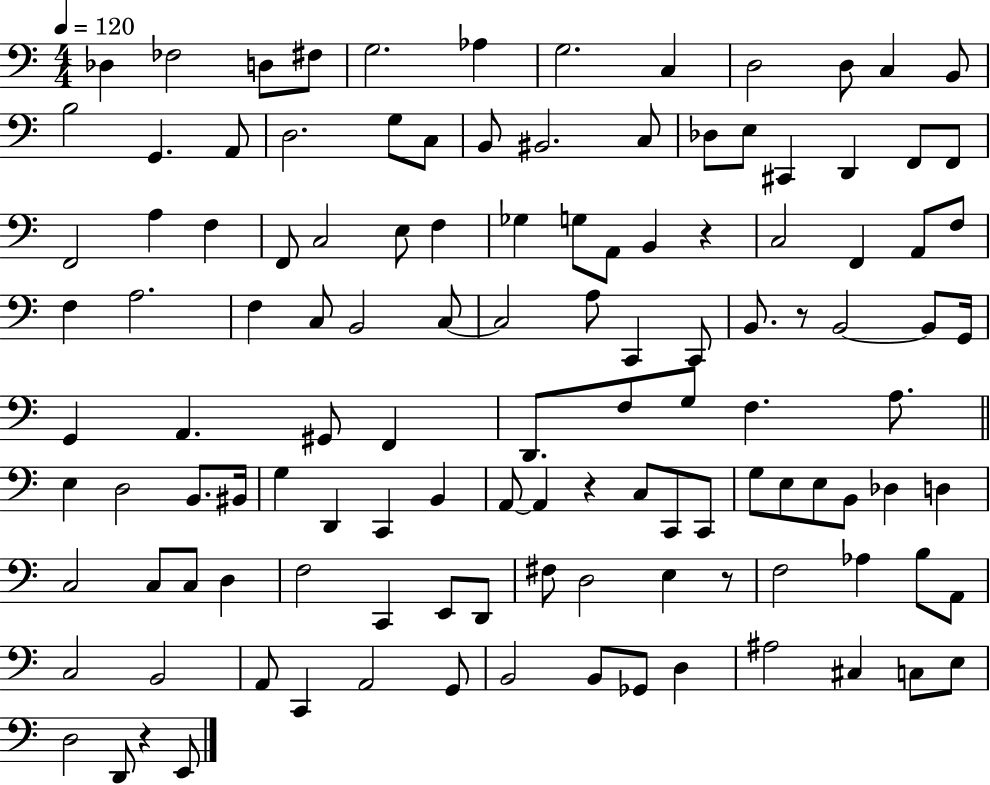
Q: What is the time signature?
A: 4/4